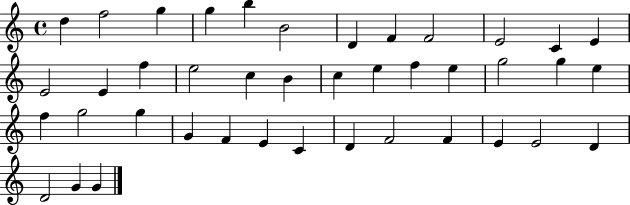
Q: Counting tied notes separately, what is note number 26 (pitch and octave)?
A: F5